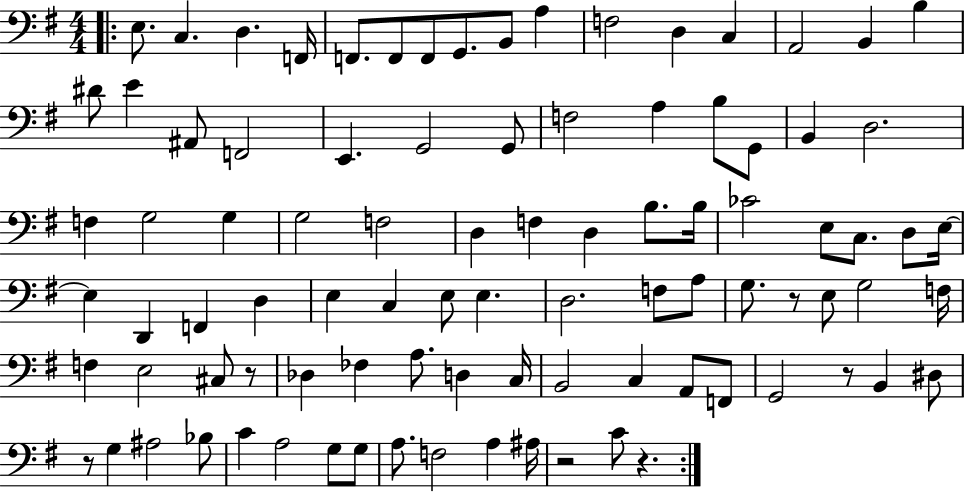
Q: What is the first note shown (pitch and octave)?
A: E3